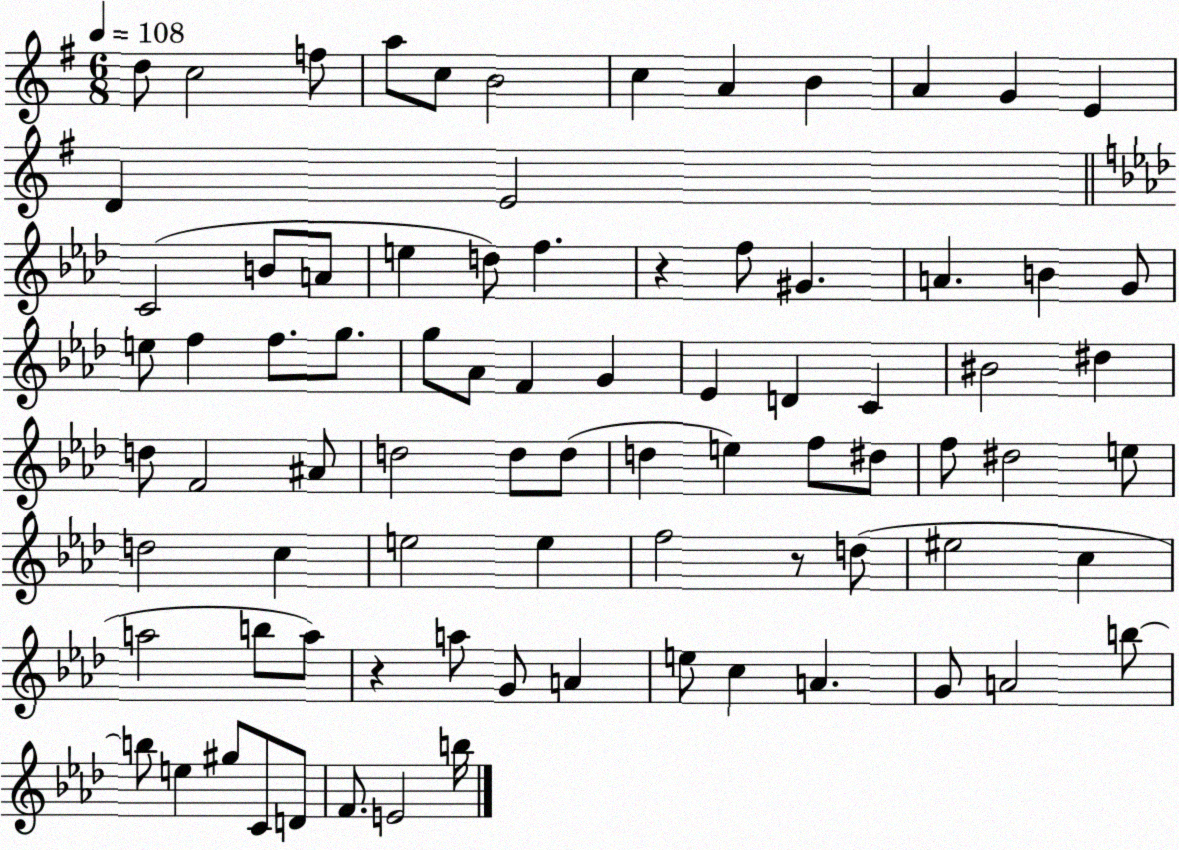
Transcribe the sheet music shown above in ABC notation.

X:1
T:
M:6/8
L:1/8
Q:1/4=108
K:G
d c4 =f | a c B4 | c2 A2 B2 | A2 G2 E2 |
D2 E4 ||
K:Fm
(C4 =B =A | =e2 =d) f3 | z2 f ^G3 | =A3 =B2 G |
=e f2 f3/2 g3/2 | g A F2 G2 | E2 =D2 C2 | ^B4 ^d2 |
=d F4 ^A | =d4 =d (=d | =d2 =e2) f ^d | f ^d4 =e |
=d4 c2 | =e4 =e2 | f4 z (=d | ^e4 c2 |
=a4 =b =a) | z2 =a G =A2 | =e c2 =A3 | G =A4 =b- |
=b =e2 ^g C =D | F3/2 =E4 =b/2 |]